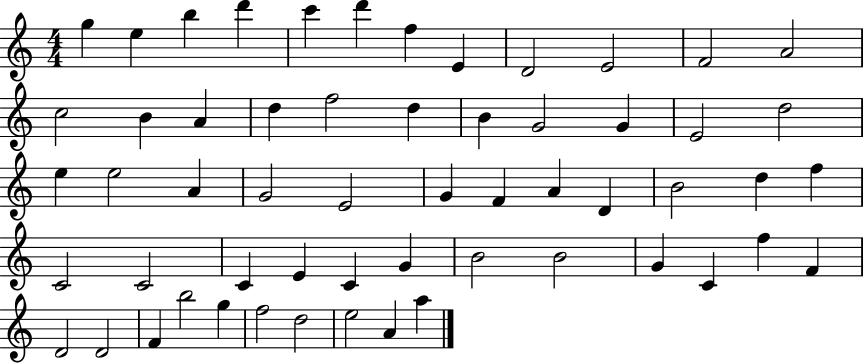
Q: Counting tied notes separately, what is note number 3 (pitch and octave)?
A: B5